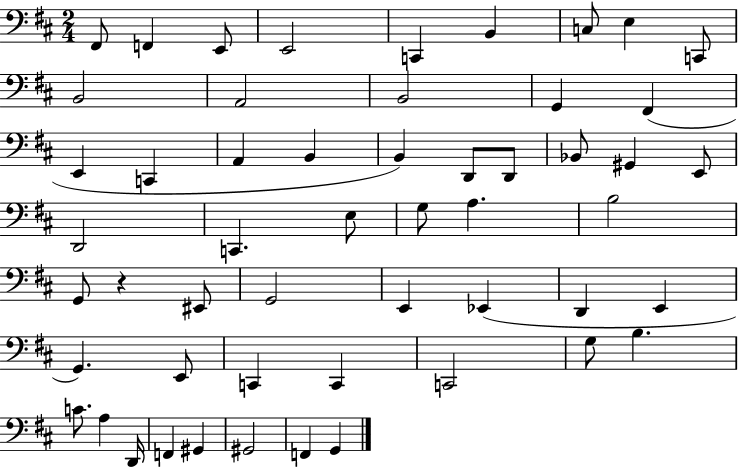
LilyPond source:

{
  \clef bass
  \numericTimeSignature
  \time 2/4
  \key d \major
  fis,8 f,4 e,8 | e,2 | c,4 b,4 | c8 e4 c,8 | \break b,2 | a,2 | b,2 | g,4 fis,4( | \break e,4 c,4 | a,4 b,4 | b,4) d,8 d,8 | bes,8 gis,4 e,8 | \break d,2 | c,4. e8 | g8 a4. | b2 | \break g,8 r4 eis,8 | g,2 | e,4 ees,4( | d,4 e,4 | \break g,4.) e,8 | c,4 c,4 | c,2 | g8 b4. | \break c'8. a4 d,16 | f,4 gis,4 | gis,2 | f,4 g,4 | \break \bar "|."
}